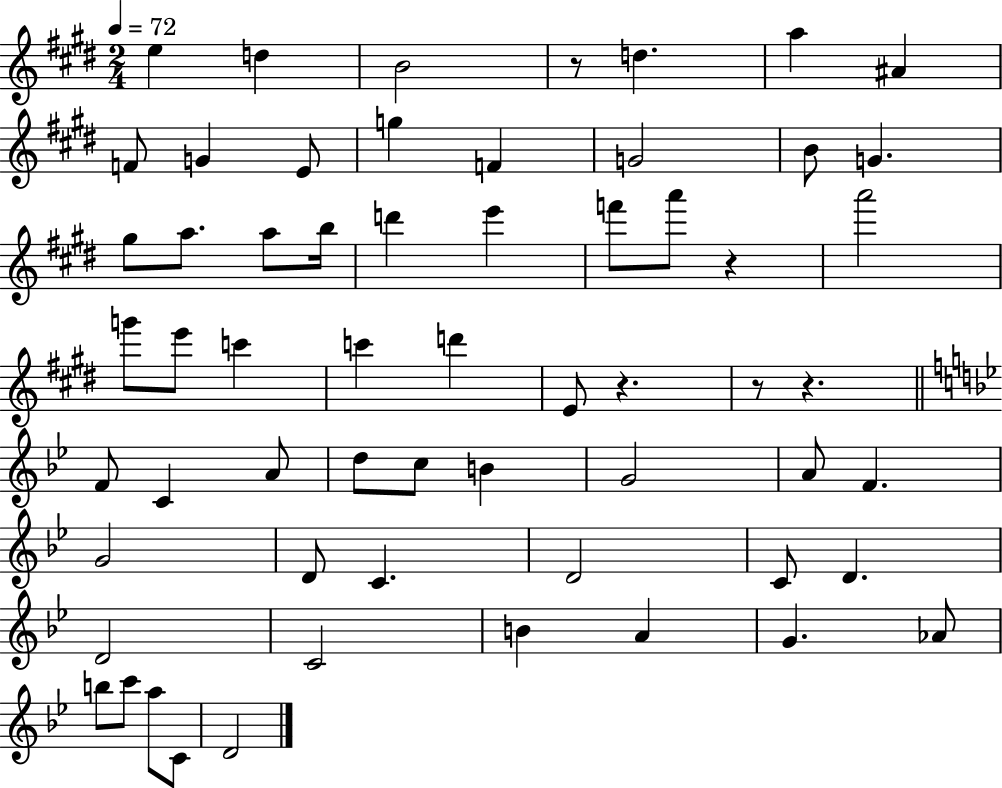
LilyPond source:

{
  \clef treble
  \numericTimeSignature
  \time 2/4
  \key e \major
  \tempo 4 = 72
  e''4 d''4 | b'2 | r8 d''4. | a''4 ais'4 | \break f'8 g'4 e'8 | g''4 f'4 | g'2 | b'8 g'4. | \break gis''8 a''8. a''8 b''16 | d'''4 e'''4 | f'''8 a'''8 r4 | a'''2 | \break g'''8 e'''8 c'''4 | c'''4 d'''4 | e'8 r4. | r8 r4. | \break \bar "||" \break \key bes \major f'8 c'4 a'8 | d''8 c''8 b'4 | g'2 | a'8 f'4. | \break g'2 | d'8 c'4. | d'2 | c'8 d'4. | \break d'2 | c'2 | b'4 a'4 | g'4. aes'8 | \break b''8 c'''8 a''8 c'8 | d'2 | \bar "|."
}